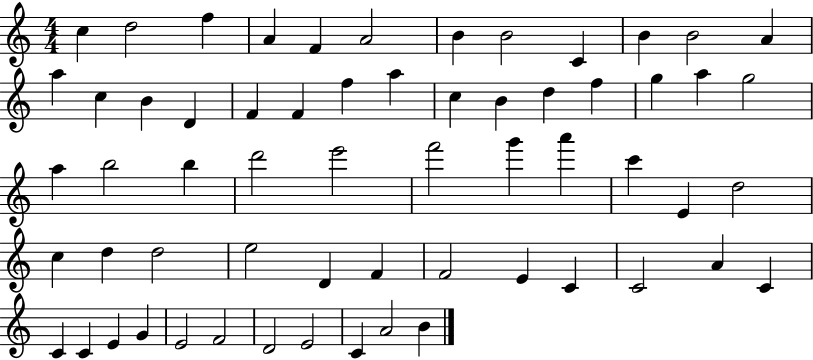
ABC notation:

X:1
T:
M:4/4
L:1/8
K:C
c2 d4 f2 | A2 F2 A4 | B2 B4 C2 | B2 B4 A2 |
a2 c2 B2 D2 | F2 F2 f2 a2 | c2 B2 d2 f2 | g2 a2 g4 |
a2 b4 b2 | d'4 e'4 | f'4 g'2 a'2 | c'2 E2 d4 |
c2 d2 d4 | e4 D2 F2 | F4 E2 C2 | C4 A2 C2 |
C2 C2 E2 G2 | E4 F4 | D4 E4 | C2 A4 B2 |]